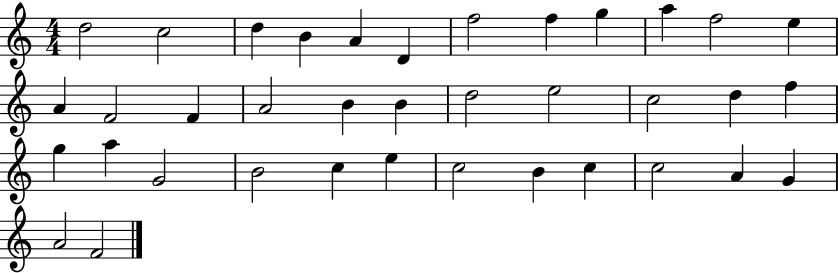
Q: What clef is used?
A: treble